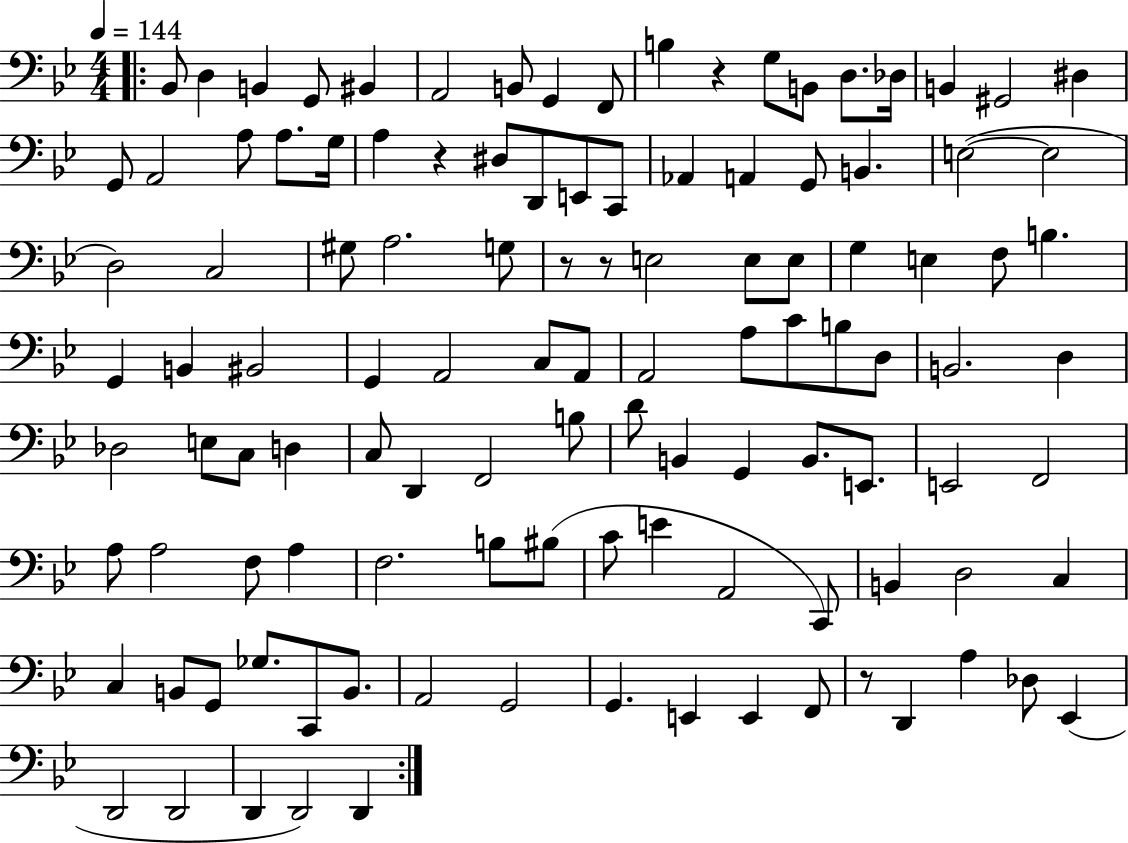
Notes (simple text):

Bb2/e D3/q B2/q G2/e B#2/q A2/h B2/e G2/q F2/e B3/q R/q G3/e B2/e D3/e. Db3/s B2/q G#2/h D#3/q G2/e A2/h A3/e A3/e. G3/s A3/q R/q D#3/e D2/e E2/e C2/e Ab2/q A2/q G2/e B2/q. E3/h E3/h D3/h C3/h G#3/e A3/h. G3/e R/e R/e E3/h E3/e E3/e G3/q E3/q F3/e B3/q. G2/q B2/q B#2/h G2/q A2/h C3/e A2/e A2/h A3/e C4/e B3/e D3/e B2/h. D3/q Db3/h E3/e C3/e D3/q C3/e D2/q F2/h B3/e D4/e B2/q G2/q B2/e. E2/e. E2/h F2/h A3/e A3/h F3/e A3/q F3/h. B3/e B#3/e C4/e E4/q A2/h C2/e B2/q D3/h C3/q C3/q B2/e G2/e Gb3/e. C2/e B2/e. A2/h G2/h G2/q. E2/q E2/q F2/e R/e D2/q A3/q Db3/e Eb2/q D2/h D2/h D2/q D2/h D2/q